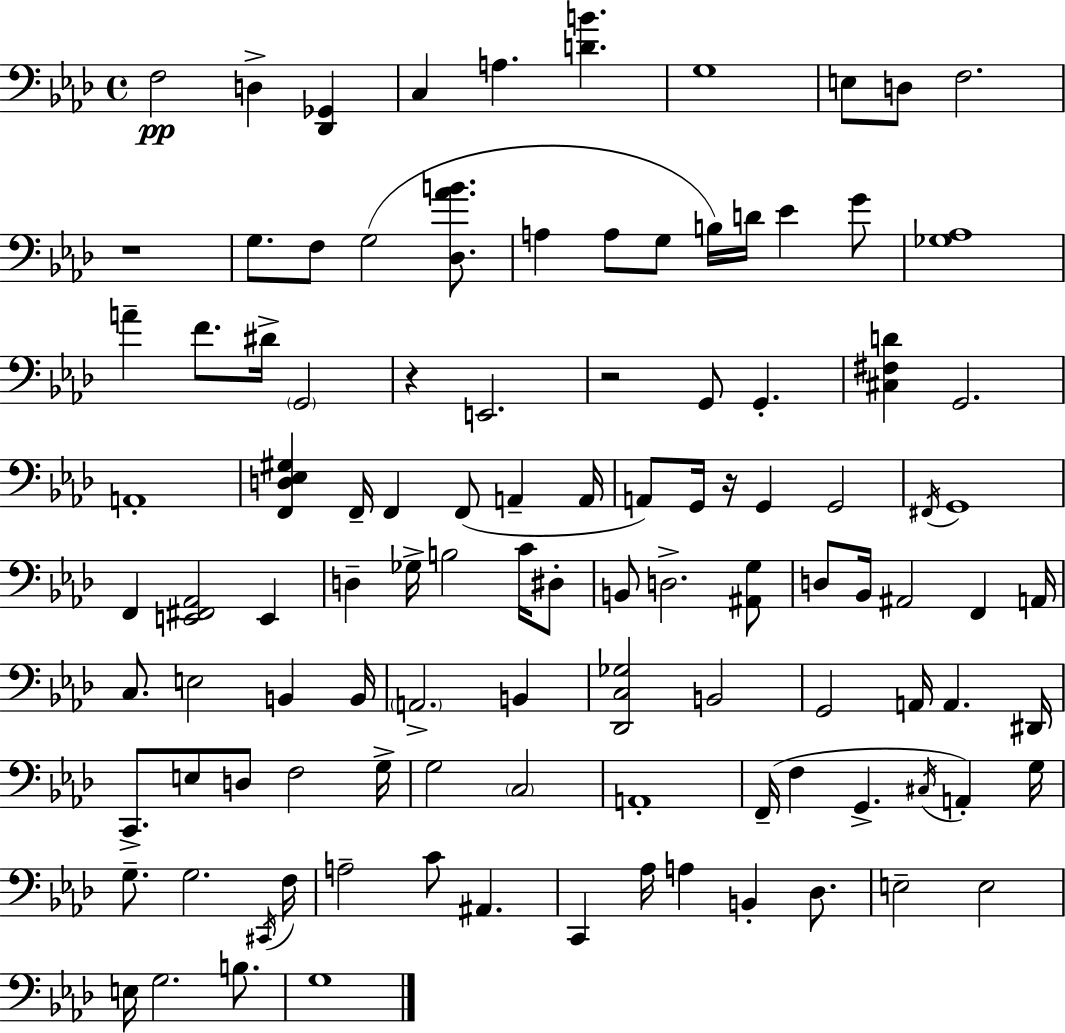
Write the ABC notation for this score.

X:1
T:
M:C
L:1/8
K:Ab clef=bass
!pp!F,4 !accent!=D,2 [_D,,_G,,]2 | C,2 =A,3 [=D=B]3 | G,8 | =E, =D, F,6 |
z8 | G,3/2 F, (G,4 [D,A=B]3/2 | =A,2 =A, G, =B,/2) =D/2 E2 G | [_G,A,]8 |
!tenuto!=A2 F3/2 !accent!^D/2 G,,4 | z2 =E,,6 | z4 G,, .G,,3 | [^C,^F,=D]2 G,,6 |
.=A,,8 | [F,,=D,E,^G,]2 !tenuto!F,,/2 F,,2 (F,, !tenuto!=A,,2 =A,,/2 | =A,,) G,,/2 z/2 G,,2 G,,4 | {/^F,,/2} G,,8 |
F,,2 [=E,,^F,,A,,]4 =E,,2 | !tenuto!=D,2 !accent!_G,/2 =B,4 C/2 .^D, | =B,, !accent!=D,6 [^A,,G,] | =D, B,,/2 ^A,,4 F,,2 =A,,/2 |
C,3/2 =E,4 =B,,2 =B,,/2 | !accent!=A,,6 =B,,2 | [D,,C,_G,]4 =B,,4 | G,,4 =A,,/2 =A,,3 ^D,,/2 |
!accent!C,,3/2 =E, =D, F,4 !accent!G,/2 | G,4 C,4 | .=A,,8 | (!tenuto!F,,/2 F,2 !accent!G,,3 {/^C,/2} .=A,,2) G,/2 |
!tenuto!G,3/2 G,6 {/^C,,/2} F,/2 | !tenuto!=A,4 C ^A,,3 | C,,2 A,/2 =A,2 .=B,,2 D,3/2 | !tenuto!=E,4 =E,4 |
=E,/2 G,6 =B,3/2 | G,8 |]